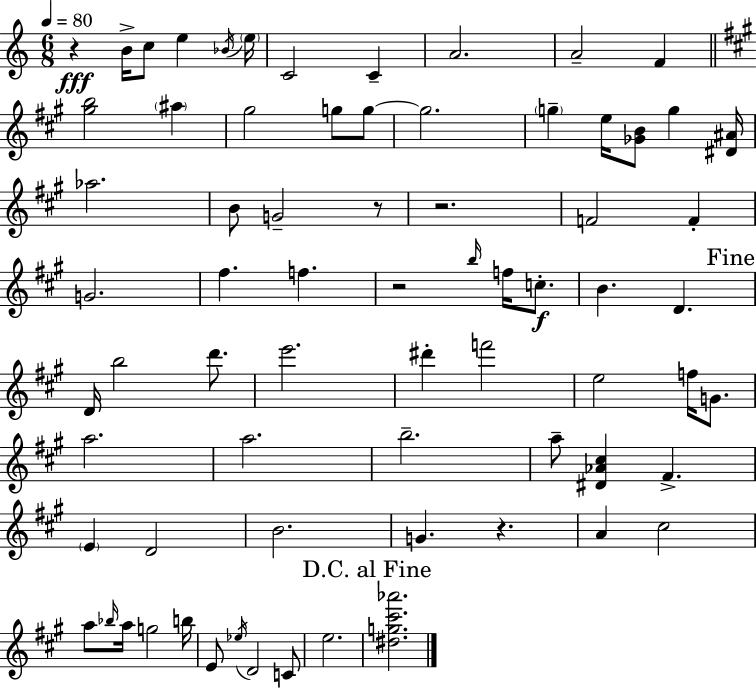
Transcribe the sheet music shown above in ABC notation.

X:1
T:
M:6/8
L:1/8
Q:1/4=80
K:Am
!fff!z2 !accent!B/2 c e2 {/_B/2} e/2 | C4 !tenuto!C2 | A6 | !tenuto!A4 F2 ||
K:A
[gb]4 ^a2 | g4 =g =g- | =g6 | !tenuto!=g2 e/2 [_GB] =g2 [^D^A]/2 |
_a6 | B !tenuto!=G4 z | z6 | =F4 .=F2 |
=G6 | f3 =f3 | z4 {b/2} =f/2 !f!.=c3/2 | B3 D3 "^Fine"|
D/2 b4 d'3/2 | e'6 | .^d'2 =f'4 | e4 =f/2 =G3/2 |
a6 | a6 | !tenuto!b6 | !tenuto!a [^D_Ac]2 !accent!F3 |
E2 D4 | B6 | =G3 z3 | A2 c4 |
a {_b/2} a/2 =g4 =b/2 | E {/_e/2} D4 =C | e6 | [^d=gc'_a']6 "^D.C. al Fine"|]